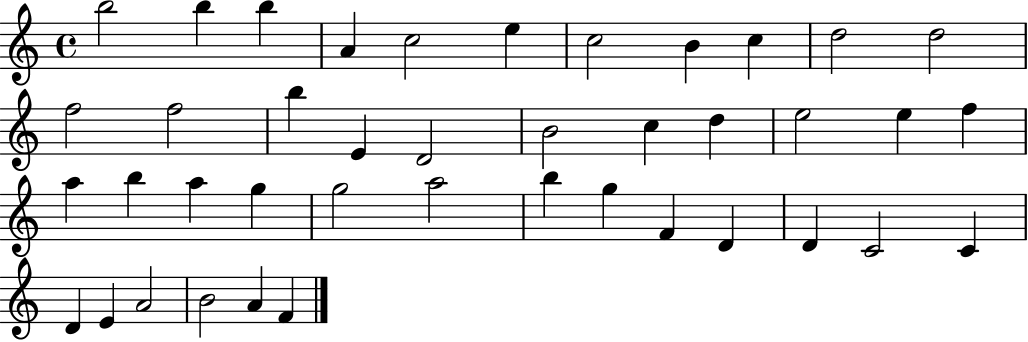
B5/h B5/q B5/q A4/q C5/h E5/q C5/h B4/q C5/q D5/h D5/h F5/h F5/h B5/q E4/q D4/h B4/h C5/q D5/q E5/h E5/q F5/q A5/q B5/q A5/q G5/q G5/h A5/h B5/q G5/q F4/q D4/q D4/q C4/h C4/q D4/q E4/q A4/h B4/h A4/q F4/q